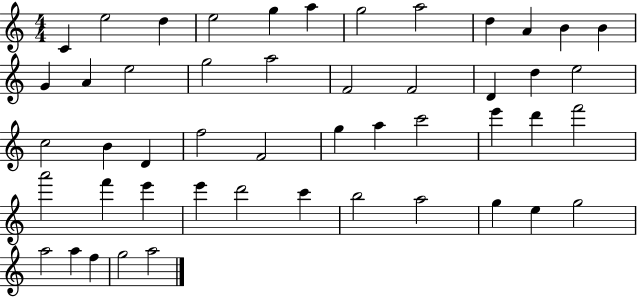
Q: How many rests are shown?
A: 0